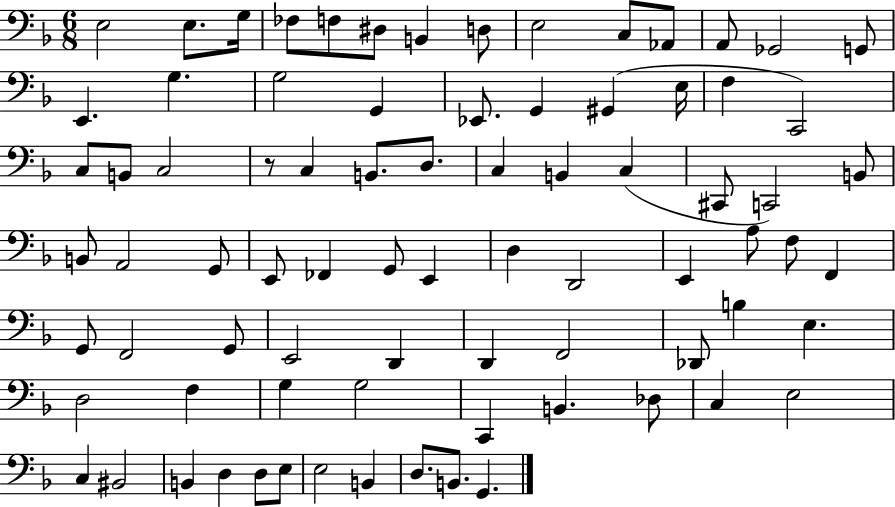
{
  \clef bass
  \numericTimeSignature
  \time 6/8
  \key f \major
  e2 e8. g16 | fes8 f8 dis8 b,4 d8 | e2 c8 aes,8 | a,8 ges,2 g,8 | \break e,4. g4. | g2 g,4 | ees,8. g,4 gis,4( e16 | f4 c,2) | \break c8 b,8 c2 | r8 c4 b,8. d8. | c4 b,4 c4( | cis,8 c,2) b,8 | \break b,8 a,2 g,8 | e,8 fes,4 g,8 e,4 | d4 d,2 | e,4 a8 f8 f,4 | \break g,8 f,2 g,8 | e,2 d,4 | d,4 f,2 | des,8 b4 e4. | \break d2 f4 | g4 g2 | c,4 b,4. des8 | c4 e2 | \break c4 bis,2 | b,4 d4 d8 e8 | e2 b,4 | d8. b,8. g,4. | \break \bar "|."
}